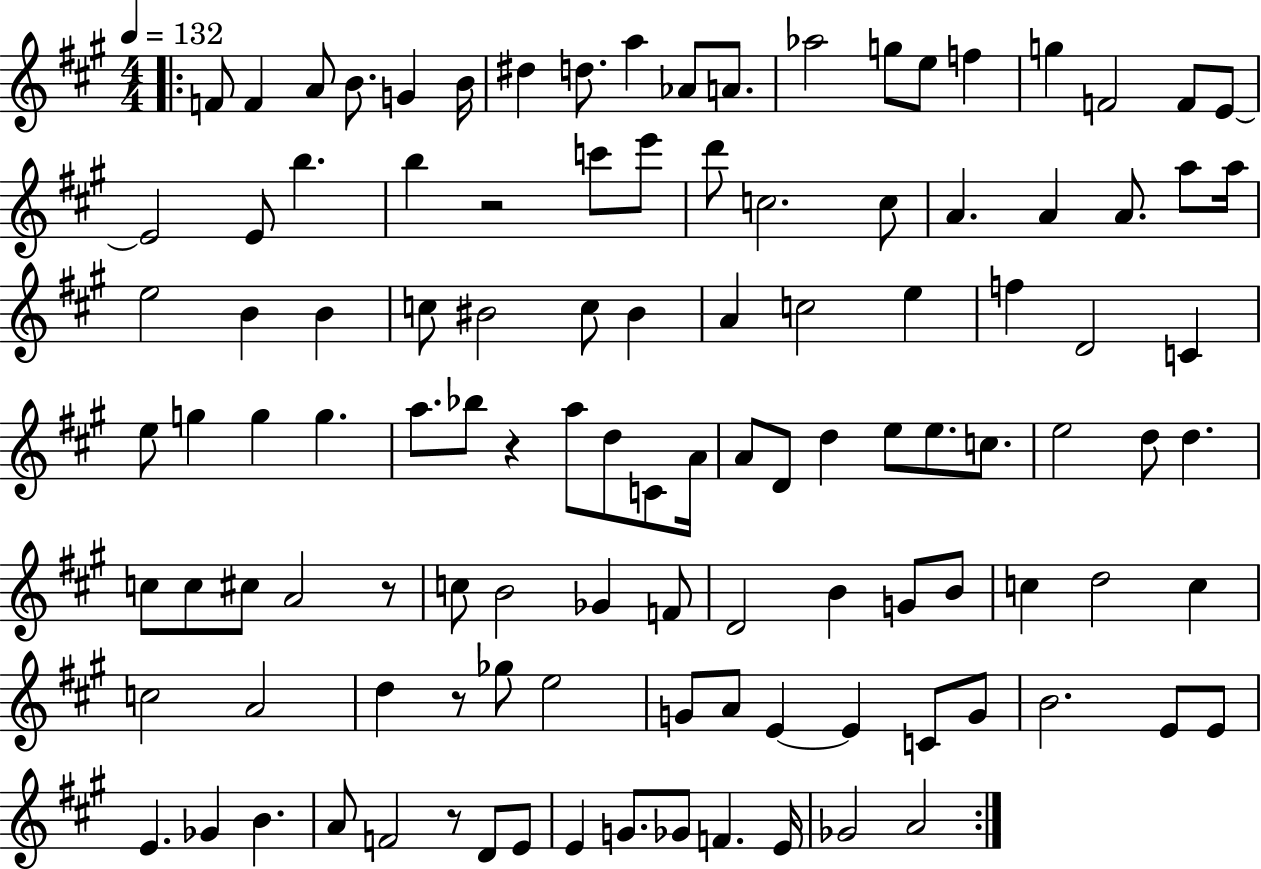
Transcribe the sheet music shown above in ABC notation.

X:1
T:
M:4/4
L:1/8
Q:1/4=132
K:A
|: =F =F2 A B3/2 =G2 B/2 | ^d2 =d3/2 a2 _A =A3/2 | _a4 =g e =f2 | =g2 =F4 =F E- |
E4 E b3 | b2 z4 =c' e' | d' =c6 =c | A3 A2 A3/2 a a/2 |
e4 B2 B2 | =c ^B4 =c ^B2 | A2 =c4 e2 | =f2 D4 =C2 |
e =g2 =g2 =g3 | a3/2 _b z2 a d =C A/2 | A D d2 e e3/2 =c3/2 | e4 d d3 |
=c =c ^c A4 z | =c B4 _G2 =F | D4 B2 =G B | =c2 d4 =c2 |
=c4 A4 | d2 z _g e4 | =G A E2- E2 =C =G | B6 E E |
E3 _G2 B3 | A =F4 z D E | E2 =G3/2 _G =F3 E/2 | _G4 A4 :|